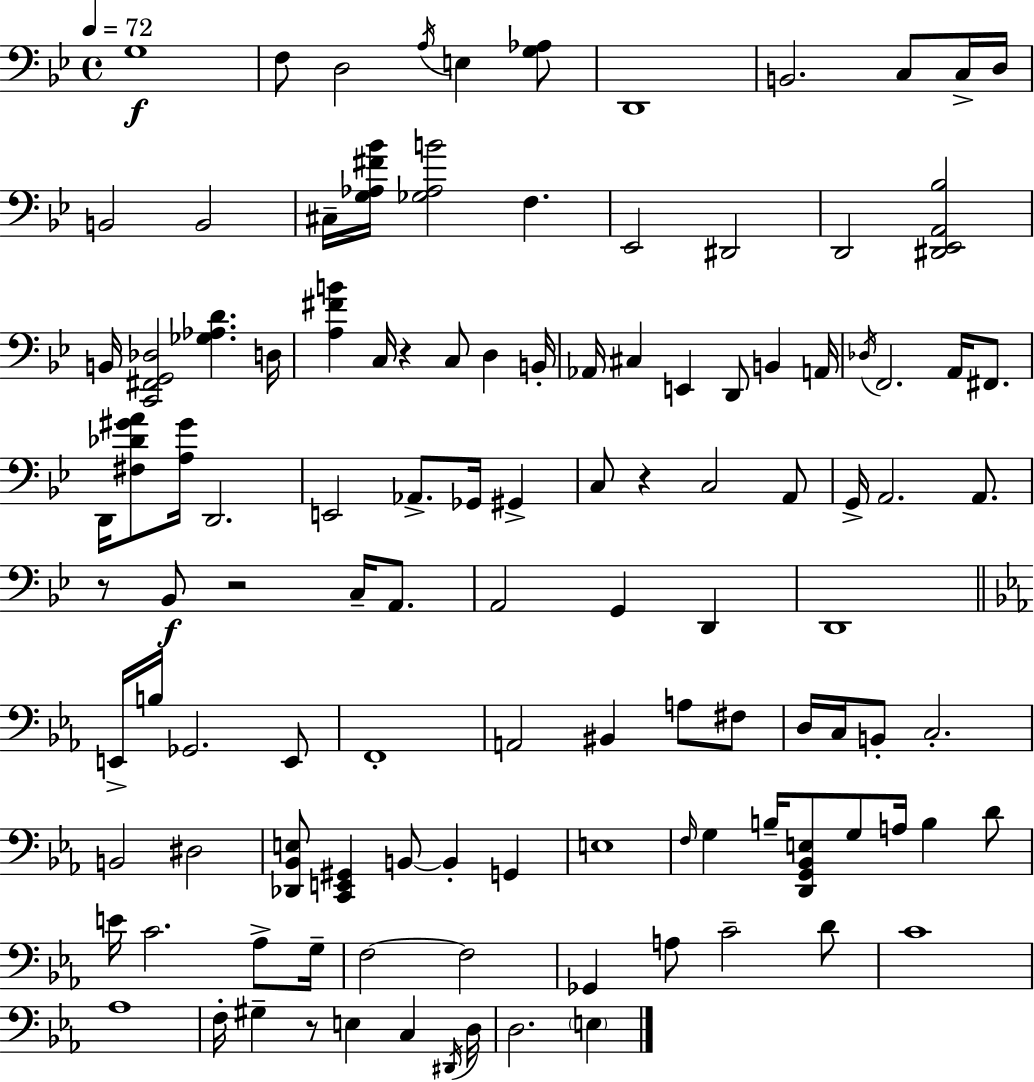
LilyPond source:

{
  \clef bass
  \time 4/4
  \defaultTimeSignature
  \key bes \major
  \tempo 4 = 72
  g1\f | f8 d2 \acciaccatura { a16 } e4 <g aes>8 | d,1 | b,2. c8 c16-> d16 | \break b,2 b,2 | cis16-- <g aes fis' bes'>16 <ges aes b'>2 f4. | ees,2 dis,2 | d,2 <dis, ees, a, bes>2 | \break b,16 <c, fis, g, des>2 <ges aes d'>4. d16 | <a fis' b'>4 c16 r4 c8 d4 b,16-. | aes,16 cis4 e,4 d,8 b,4 a,16 | \acciaccatura { des16 } f,2. a,16 fis,8. | \break d,16 <fis des' gis' a'>8 <a gis'>16 d,2. | e,2 aes,8.-> ges,16 gis,4-> | c8 r4 c2 a,8 | g,16-> a,2. a,8. | \break r8 bes,8\f r2 c16-- a,8. | a,2 g,4 d,4 | d,1 | \bar "||" \break \key ees \major e,16-> b16 ges,2. e,8 | f,1-. | a,2 bis,4 a8 fis8 | d16 c16 b,8-. c2.-. | \break b,2 dis2 | <des, bes, e>8 <c, e, gis,>4 b,8~ b,4-. g,4 | e1 | \grace { f16 } g4 b16-- <d, g, bes, e>8 g8 a16 b4 d'8 | \break e'16 c'2. aes8-> g16-- | f2~ f2 | ges,4 a8 c'2-- d'8 | c'1 | \break aes1 | f16-. gis4-- r8 e4 c4 \acciaccatura { dis,16 } d16 | d2. \parenthesize e4 | \bar "|."
}